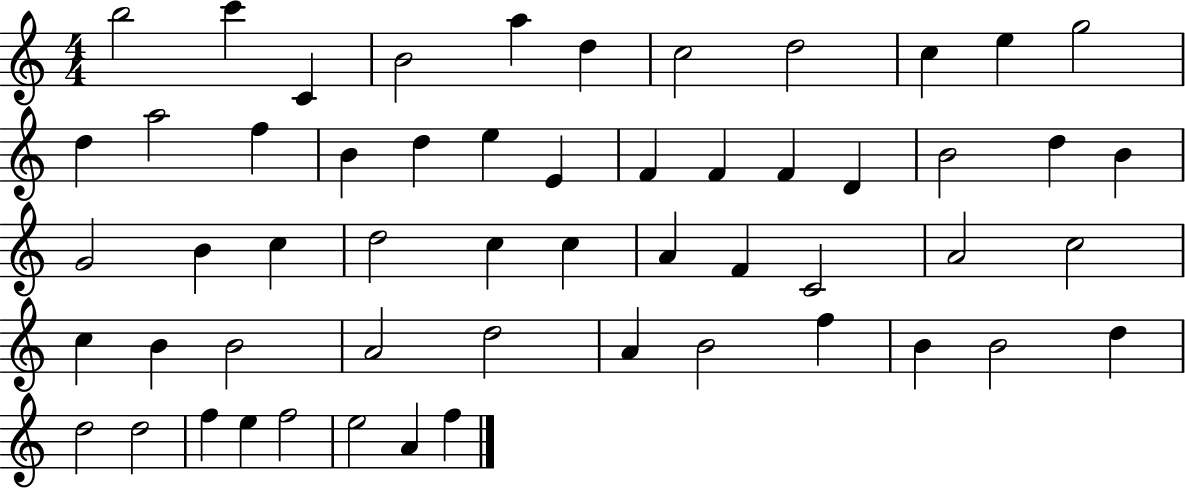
{
  \clef treble
  \numericTimeSignature
  \time 4/4
  \key c \major
  b''2 c'''4 c'4 | b'2 a''4 d''4 | c''2 d''2 | c''4 e''4 g''2 | \break d''4 a''2 f''4 | b'4 d''4 e''4 e'4 | f'4 f'4 f'4 d'4 | b'2 d''4 b'4 | \break g'2 b'4 c''4 | d''2 c''4 c''4 | a'4 f'4 c'2 | a'2 c''2 | \break c''4 b'4 b'2 | a'2 d''2 | a'4 b'2 f''4 | b'4 b'2 d''4 | \break d''2 d''2 | f''4 e''4 f''2 | e''2 a'4 f''4 | \bar "|."
}